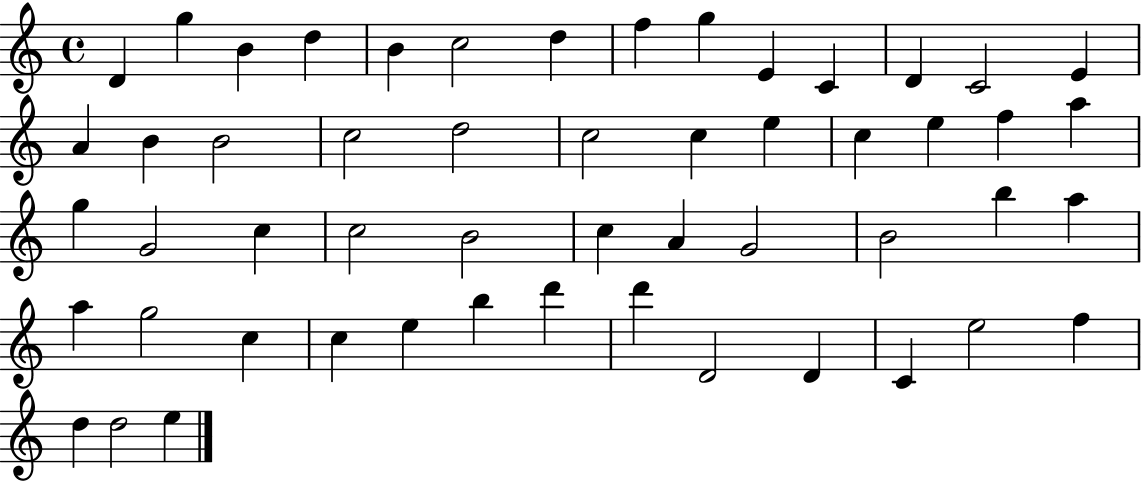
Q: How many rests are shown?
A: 0